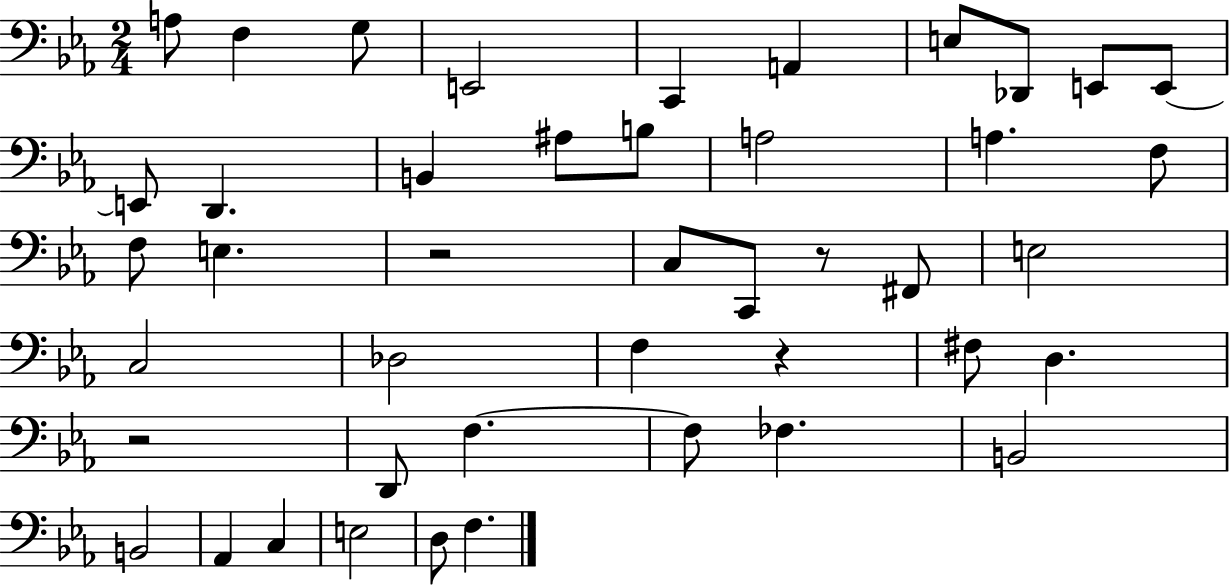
{
  \clef bass
  \numericTimeSignature
  \time 2/4
  \key ees \major
  a8 f4 g8 | e,2 | c,4 a,4 | e8 des,8 e,8 e,8~ | \break e,8 d,4. | b,4 ais8 b8 | a2 | a4. f8 | \break f8 e4. | r2 | c8 c,8 r8 fis,8 | e2 | \break c2 | des2 | f4 r4 | fis8 d4. | \break r2 | d,8 f4.~ | f8 fes4. | b,2 | \break b,2 | aes,4 c4 | e2 | d8 f4. | \break \bar "|."
}